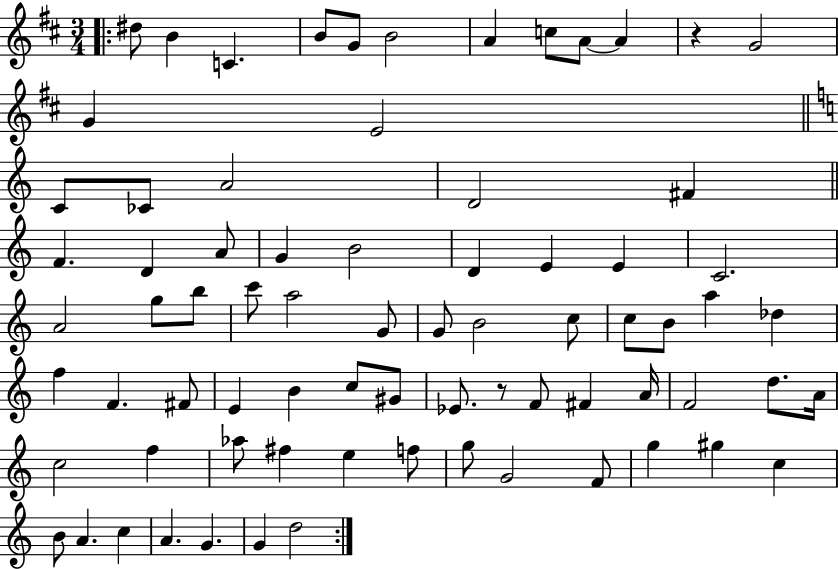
D#5/e B4/q C4/q. B4/e G4/e B4/h A4/q C5/e A4/e A4/q R/q G4/h G4/q E4/h C4/e Cb4/e A4/h D4/h F#4/q F4/q. D4/q A4/e G4/q B4/h D4/q E4/q E4/q C4/h. A4/h G5/e B5/e C6/e A5/h G4/e G4/e B4/h C5/e C5/e B4/e A5/q Db5/q F5/q F4/q. F#4/e E4/q B4/q C5/e G#4/e Eb4/e. R/e F4/e F#4/q A4/s F4/h D5/e. A4/s C5/h F5/q Ab5/e F#5/q E5/q F5/e G5/e G4/h F4/e G5/q G#5/q C5/q B4/e A4/q. C5/q A4/q. G4/q. G4/q D5/h